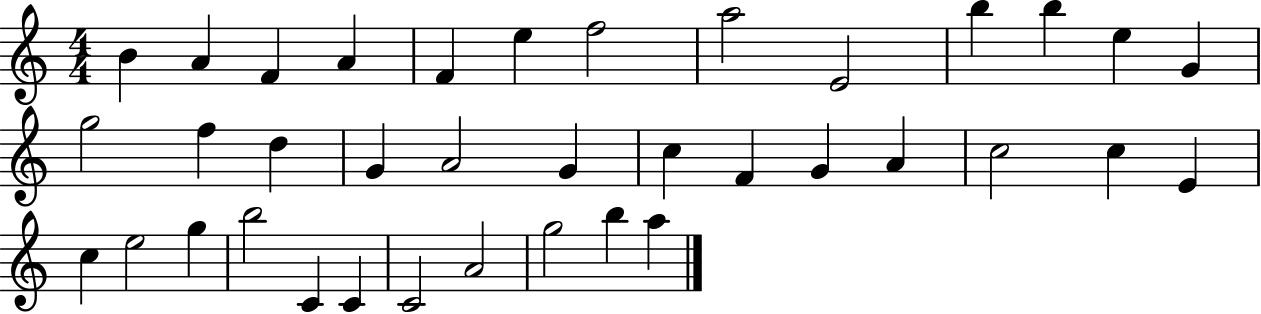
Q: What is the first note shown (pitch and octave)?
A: B4